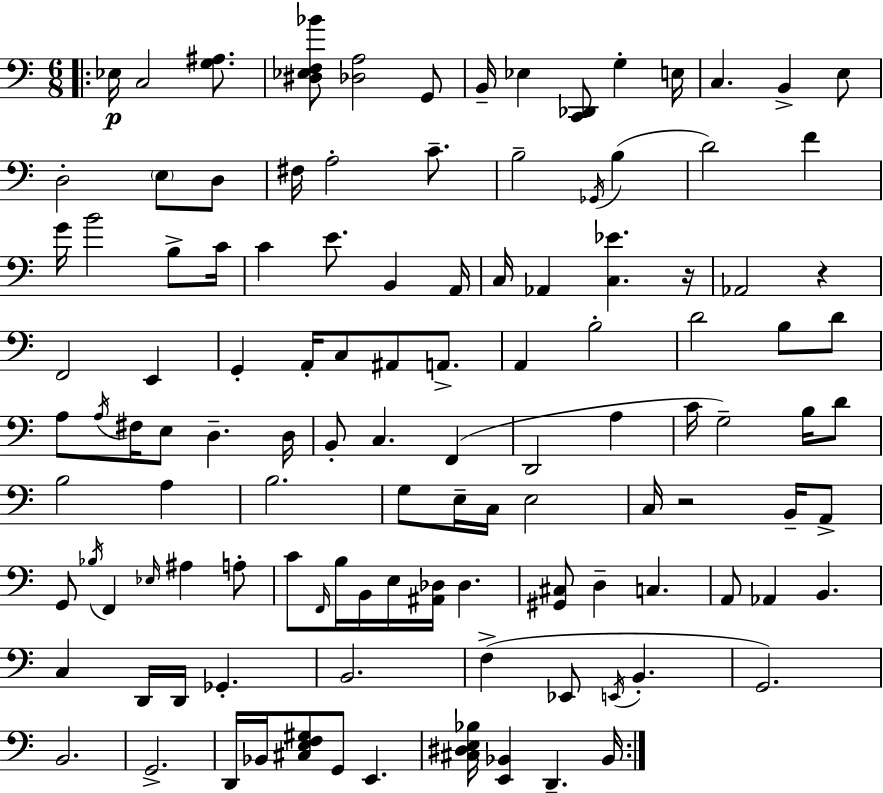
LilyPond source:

{
  \clef bass
  \numericTimeSignature
  \time 6/8
  \key a \minor
  \repeat volta 2 { \bar ".|:" ees16\p c2 <g ais>8. | <dis ees f bes'>8 <des a>2 g,8 | b,16-- ees4 <c, des,>8 g4-. e16 | c4. b,4-> e8 | \break d2-. \parenthesize e8 d8 | fis16 a2-. c'8.-- | b2-- \acciaccatura { ges,16 }( b4 | d'2) f'4 | \break g'16 b'2 b8-> c'16 | c'4 e'8. b,4 a,16 | c16 aes,4 <c ees'>4. r16 | aes,2 r4 | \break f,2 e,4 | g,4-. a,16-. c8 ais,8 a,8.-> | a,4 b2-. | d'2 b8 d'8 | \break a8 \acciaccatura { a16 } fis16 e8 d4.-- d16 | b,8-. c4. f,4( | d,2 a4 | c'16 g2--) b16 d'8 | \break b2 a4 | b2. | g8 e16-- c16 e2 | c16 r2 b,16-- a,8-> | \break g,8 \acciaccatura { bes16 } f,4 \grace { ees16 } ais4 a8-. | c'8 \grace { f,16 } b16 b,16 e16 <ais, des>16 des4. | <gis, cis>8 d4-- c4. | a,8 aes,4 b,4. | \break c4 d,16 d,16 ges,4.-. | b,2. | f4->( ees,8 \acciaccatura { e,16 } b,4.-. | g,2.) | \break b,2. | g,2.-> | d,16 bes,16 <cis e f gis>8 g,8 e,4. | <cis dis e bes>16 <e, bes,>4 d,4.-- bes,16 | \break }
}